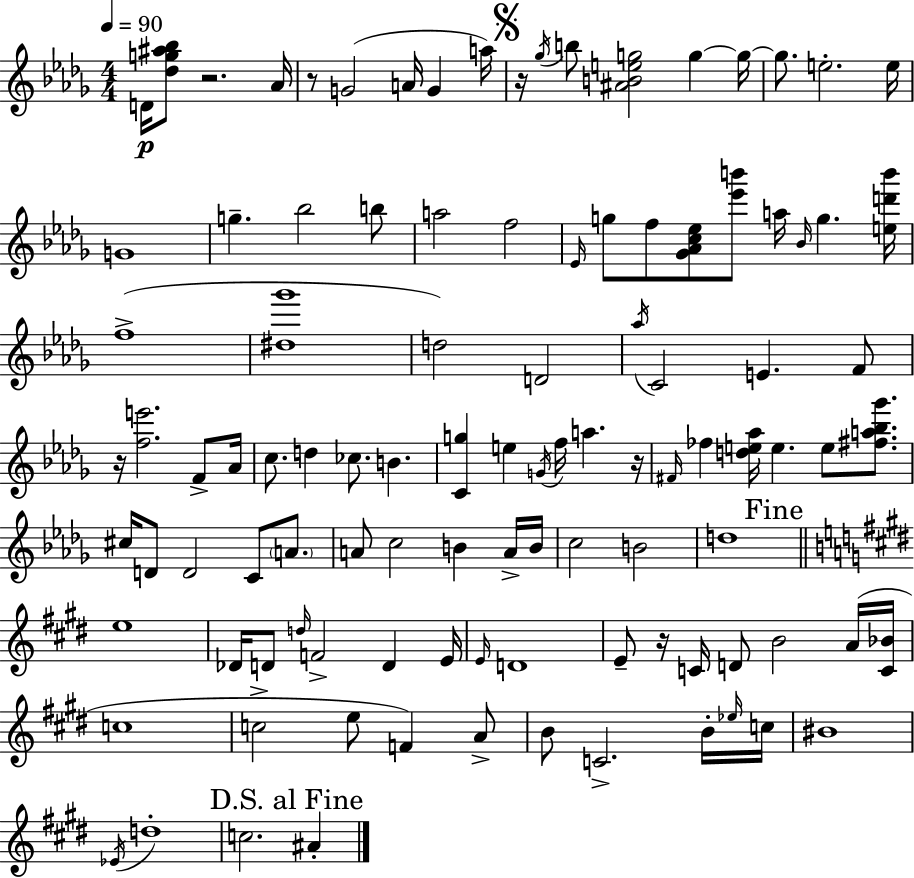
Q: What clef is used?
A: treble